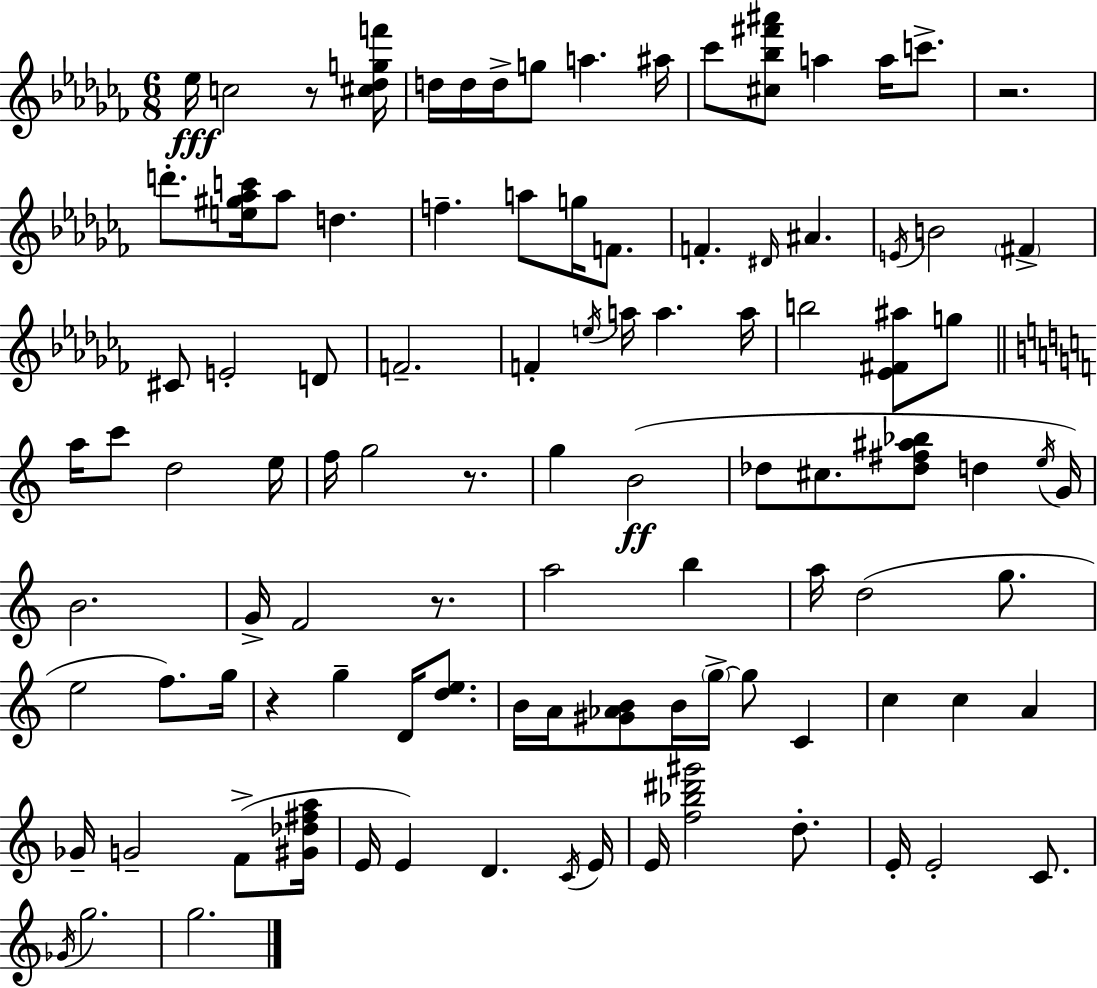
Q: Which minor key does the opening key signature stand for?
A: Ab minor